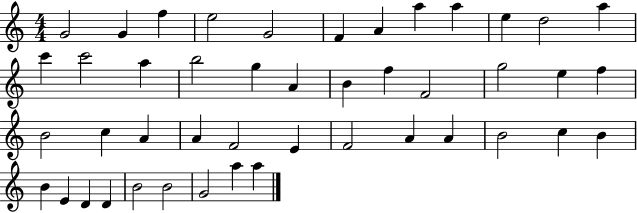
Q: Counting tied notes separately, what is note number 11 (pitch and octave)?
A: D5